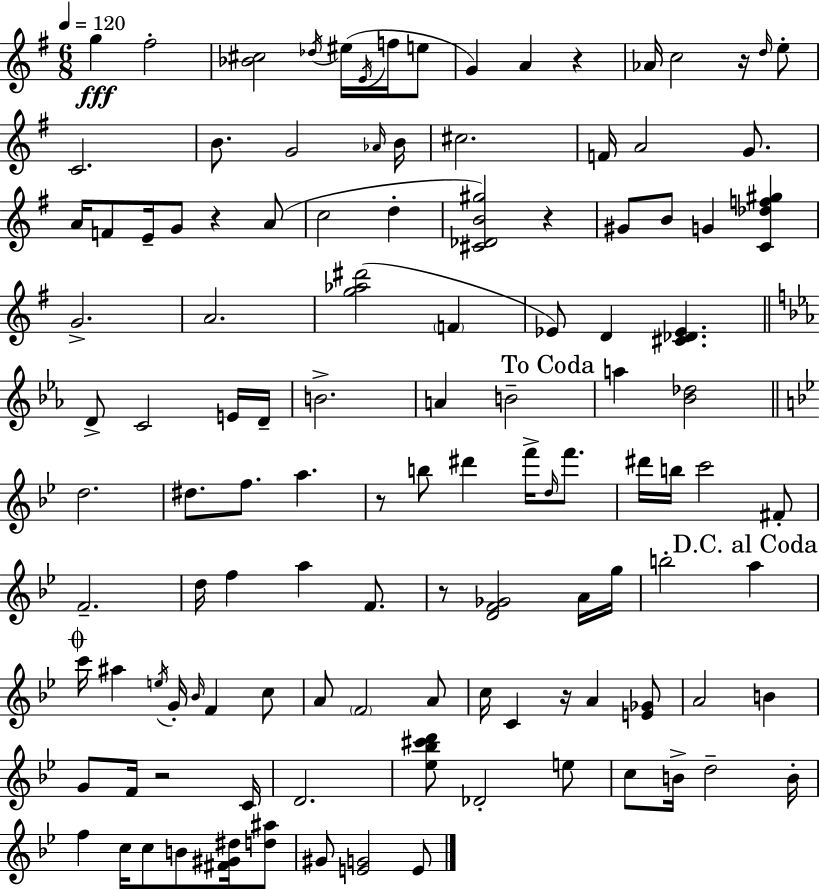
G5/q F#5/h [Bb4,C#5]/h {Db5/s} E#5/s {E4/s} F5/s E5/e G4/q A4/q R/q Ab4/s C5/h R/s {D5/s} E5/e C4/h. B4/e. G4/h {Ab4/s} B4/s C#5/h. F4/s A4/h G4/e. A4/s F4/e E4/s G4/e R/q A4/e C5/h D5/q [C#4,Db4,B4,G#5]/h R/q G#4/e B4/e G4/q [C4,Db5,F5,G#5]/q G4/h. A4/h. [G5,Ab5,D#6]/h F4/q Eb4/e D4/q [C#4,Db4,Eb4]/q. D4/e C4/h E4/s D4/s B4/h. A4/q B4/h A5/q [Bb4,Db5]/h D5/h. D#5/e. F5/e. A5/q. R/e B5/e D#6/q F6/s {D5/s} F6/e. D#6/s B5/s C6/h F#4/e F4/h. D5/s F5/q A5/q F4/e. R/e [D4,F4,Gb4]/h A4/s G5/s B5/h A5/q C6/s A#5/q {E5/s} G4/s {Bb4/s} F4/q C5/e A4/e F4/h A4/e C5/s C4/q R/s A4/q [E4,Gb4]/e A4/h B4/q G4/e F4/s R/h C4/s D4/h. [Eb5,Bb5,C#6,D6]/e Db4/h E5/e C5/e B4/s D5/h B4/s F5/q C5/s C5/e B4/e [F#4,G#4,D#5]/s [D5,A#5]/e G#4/e [E4,G4]/h E4/e